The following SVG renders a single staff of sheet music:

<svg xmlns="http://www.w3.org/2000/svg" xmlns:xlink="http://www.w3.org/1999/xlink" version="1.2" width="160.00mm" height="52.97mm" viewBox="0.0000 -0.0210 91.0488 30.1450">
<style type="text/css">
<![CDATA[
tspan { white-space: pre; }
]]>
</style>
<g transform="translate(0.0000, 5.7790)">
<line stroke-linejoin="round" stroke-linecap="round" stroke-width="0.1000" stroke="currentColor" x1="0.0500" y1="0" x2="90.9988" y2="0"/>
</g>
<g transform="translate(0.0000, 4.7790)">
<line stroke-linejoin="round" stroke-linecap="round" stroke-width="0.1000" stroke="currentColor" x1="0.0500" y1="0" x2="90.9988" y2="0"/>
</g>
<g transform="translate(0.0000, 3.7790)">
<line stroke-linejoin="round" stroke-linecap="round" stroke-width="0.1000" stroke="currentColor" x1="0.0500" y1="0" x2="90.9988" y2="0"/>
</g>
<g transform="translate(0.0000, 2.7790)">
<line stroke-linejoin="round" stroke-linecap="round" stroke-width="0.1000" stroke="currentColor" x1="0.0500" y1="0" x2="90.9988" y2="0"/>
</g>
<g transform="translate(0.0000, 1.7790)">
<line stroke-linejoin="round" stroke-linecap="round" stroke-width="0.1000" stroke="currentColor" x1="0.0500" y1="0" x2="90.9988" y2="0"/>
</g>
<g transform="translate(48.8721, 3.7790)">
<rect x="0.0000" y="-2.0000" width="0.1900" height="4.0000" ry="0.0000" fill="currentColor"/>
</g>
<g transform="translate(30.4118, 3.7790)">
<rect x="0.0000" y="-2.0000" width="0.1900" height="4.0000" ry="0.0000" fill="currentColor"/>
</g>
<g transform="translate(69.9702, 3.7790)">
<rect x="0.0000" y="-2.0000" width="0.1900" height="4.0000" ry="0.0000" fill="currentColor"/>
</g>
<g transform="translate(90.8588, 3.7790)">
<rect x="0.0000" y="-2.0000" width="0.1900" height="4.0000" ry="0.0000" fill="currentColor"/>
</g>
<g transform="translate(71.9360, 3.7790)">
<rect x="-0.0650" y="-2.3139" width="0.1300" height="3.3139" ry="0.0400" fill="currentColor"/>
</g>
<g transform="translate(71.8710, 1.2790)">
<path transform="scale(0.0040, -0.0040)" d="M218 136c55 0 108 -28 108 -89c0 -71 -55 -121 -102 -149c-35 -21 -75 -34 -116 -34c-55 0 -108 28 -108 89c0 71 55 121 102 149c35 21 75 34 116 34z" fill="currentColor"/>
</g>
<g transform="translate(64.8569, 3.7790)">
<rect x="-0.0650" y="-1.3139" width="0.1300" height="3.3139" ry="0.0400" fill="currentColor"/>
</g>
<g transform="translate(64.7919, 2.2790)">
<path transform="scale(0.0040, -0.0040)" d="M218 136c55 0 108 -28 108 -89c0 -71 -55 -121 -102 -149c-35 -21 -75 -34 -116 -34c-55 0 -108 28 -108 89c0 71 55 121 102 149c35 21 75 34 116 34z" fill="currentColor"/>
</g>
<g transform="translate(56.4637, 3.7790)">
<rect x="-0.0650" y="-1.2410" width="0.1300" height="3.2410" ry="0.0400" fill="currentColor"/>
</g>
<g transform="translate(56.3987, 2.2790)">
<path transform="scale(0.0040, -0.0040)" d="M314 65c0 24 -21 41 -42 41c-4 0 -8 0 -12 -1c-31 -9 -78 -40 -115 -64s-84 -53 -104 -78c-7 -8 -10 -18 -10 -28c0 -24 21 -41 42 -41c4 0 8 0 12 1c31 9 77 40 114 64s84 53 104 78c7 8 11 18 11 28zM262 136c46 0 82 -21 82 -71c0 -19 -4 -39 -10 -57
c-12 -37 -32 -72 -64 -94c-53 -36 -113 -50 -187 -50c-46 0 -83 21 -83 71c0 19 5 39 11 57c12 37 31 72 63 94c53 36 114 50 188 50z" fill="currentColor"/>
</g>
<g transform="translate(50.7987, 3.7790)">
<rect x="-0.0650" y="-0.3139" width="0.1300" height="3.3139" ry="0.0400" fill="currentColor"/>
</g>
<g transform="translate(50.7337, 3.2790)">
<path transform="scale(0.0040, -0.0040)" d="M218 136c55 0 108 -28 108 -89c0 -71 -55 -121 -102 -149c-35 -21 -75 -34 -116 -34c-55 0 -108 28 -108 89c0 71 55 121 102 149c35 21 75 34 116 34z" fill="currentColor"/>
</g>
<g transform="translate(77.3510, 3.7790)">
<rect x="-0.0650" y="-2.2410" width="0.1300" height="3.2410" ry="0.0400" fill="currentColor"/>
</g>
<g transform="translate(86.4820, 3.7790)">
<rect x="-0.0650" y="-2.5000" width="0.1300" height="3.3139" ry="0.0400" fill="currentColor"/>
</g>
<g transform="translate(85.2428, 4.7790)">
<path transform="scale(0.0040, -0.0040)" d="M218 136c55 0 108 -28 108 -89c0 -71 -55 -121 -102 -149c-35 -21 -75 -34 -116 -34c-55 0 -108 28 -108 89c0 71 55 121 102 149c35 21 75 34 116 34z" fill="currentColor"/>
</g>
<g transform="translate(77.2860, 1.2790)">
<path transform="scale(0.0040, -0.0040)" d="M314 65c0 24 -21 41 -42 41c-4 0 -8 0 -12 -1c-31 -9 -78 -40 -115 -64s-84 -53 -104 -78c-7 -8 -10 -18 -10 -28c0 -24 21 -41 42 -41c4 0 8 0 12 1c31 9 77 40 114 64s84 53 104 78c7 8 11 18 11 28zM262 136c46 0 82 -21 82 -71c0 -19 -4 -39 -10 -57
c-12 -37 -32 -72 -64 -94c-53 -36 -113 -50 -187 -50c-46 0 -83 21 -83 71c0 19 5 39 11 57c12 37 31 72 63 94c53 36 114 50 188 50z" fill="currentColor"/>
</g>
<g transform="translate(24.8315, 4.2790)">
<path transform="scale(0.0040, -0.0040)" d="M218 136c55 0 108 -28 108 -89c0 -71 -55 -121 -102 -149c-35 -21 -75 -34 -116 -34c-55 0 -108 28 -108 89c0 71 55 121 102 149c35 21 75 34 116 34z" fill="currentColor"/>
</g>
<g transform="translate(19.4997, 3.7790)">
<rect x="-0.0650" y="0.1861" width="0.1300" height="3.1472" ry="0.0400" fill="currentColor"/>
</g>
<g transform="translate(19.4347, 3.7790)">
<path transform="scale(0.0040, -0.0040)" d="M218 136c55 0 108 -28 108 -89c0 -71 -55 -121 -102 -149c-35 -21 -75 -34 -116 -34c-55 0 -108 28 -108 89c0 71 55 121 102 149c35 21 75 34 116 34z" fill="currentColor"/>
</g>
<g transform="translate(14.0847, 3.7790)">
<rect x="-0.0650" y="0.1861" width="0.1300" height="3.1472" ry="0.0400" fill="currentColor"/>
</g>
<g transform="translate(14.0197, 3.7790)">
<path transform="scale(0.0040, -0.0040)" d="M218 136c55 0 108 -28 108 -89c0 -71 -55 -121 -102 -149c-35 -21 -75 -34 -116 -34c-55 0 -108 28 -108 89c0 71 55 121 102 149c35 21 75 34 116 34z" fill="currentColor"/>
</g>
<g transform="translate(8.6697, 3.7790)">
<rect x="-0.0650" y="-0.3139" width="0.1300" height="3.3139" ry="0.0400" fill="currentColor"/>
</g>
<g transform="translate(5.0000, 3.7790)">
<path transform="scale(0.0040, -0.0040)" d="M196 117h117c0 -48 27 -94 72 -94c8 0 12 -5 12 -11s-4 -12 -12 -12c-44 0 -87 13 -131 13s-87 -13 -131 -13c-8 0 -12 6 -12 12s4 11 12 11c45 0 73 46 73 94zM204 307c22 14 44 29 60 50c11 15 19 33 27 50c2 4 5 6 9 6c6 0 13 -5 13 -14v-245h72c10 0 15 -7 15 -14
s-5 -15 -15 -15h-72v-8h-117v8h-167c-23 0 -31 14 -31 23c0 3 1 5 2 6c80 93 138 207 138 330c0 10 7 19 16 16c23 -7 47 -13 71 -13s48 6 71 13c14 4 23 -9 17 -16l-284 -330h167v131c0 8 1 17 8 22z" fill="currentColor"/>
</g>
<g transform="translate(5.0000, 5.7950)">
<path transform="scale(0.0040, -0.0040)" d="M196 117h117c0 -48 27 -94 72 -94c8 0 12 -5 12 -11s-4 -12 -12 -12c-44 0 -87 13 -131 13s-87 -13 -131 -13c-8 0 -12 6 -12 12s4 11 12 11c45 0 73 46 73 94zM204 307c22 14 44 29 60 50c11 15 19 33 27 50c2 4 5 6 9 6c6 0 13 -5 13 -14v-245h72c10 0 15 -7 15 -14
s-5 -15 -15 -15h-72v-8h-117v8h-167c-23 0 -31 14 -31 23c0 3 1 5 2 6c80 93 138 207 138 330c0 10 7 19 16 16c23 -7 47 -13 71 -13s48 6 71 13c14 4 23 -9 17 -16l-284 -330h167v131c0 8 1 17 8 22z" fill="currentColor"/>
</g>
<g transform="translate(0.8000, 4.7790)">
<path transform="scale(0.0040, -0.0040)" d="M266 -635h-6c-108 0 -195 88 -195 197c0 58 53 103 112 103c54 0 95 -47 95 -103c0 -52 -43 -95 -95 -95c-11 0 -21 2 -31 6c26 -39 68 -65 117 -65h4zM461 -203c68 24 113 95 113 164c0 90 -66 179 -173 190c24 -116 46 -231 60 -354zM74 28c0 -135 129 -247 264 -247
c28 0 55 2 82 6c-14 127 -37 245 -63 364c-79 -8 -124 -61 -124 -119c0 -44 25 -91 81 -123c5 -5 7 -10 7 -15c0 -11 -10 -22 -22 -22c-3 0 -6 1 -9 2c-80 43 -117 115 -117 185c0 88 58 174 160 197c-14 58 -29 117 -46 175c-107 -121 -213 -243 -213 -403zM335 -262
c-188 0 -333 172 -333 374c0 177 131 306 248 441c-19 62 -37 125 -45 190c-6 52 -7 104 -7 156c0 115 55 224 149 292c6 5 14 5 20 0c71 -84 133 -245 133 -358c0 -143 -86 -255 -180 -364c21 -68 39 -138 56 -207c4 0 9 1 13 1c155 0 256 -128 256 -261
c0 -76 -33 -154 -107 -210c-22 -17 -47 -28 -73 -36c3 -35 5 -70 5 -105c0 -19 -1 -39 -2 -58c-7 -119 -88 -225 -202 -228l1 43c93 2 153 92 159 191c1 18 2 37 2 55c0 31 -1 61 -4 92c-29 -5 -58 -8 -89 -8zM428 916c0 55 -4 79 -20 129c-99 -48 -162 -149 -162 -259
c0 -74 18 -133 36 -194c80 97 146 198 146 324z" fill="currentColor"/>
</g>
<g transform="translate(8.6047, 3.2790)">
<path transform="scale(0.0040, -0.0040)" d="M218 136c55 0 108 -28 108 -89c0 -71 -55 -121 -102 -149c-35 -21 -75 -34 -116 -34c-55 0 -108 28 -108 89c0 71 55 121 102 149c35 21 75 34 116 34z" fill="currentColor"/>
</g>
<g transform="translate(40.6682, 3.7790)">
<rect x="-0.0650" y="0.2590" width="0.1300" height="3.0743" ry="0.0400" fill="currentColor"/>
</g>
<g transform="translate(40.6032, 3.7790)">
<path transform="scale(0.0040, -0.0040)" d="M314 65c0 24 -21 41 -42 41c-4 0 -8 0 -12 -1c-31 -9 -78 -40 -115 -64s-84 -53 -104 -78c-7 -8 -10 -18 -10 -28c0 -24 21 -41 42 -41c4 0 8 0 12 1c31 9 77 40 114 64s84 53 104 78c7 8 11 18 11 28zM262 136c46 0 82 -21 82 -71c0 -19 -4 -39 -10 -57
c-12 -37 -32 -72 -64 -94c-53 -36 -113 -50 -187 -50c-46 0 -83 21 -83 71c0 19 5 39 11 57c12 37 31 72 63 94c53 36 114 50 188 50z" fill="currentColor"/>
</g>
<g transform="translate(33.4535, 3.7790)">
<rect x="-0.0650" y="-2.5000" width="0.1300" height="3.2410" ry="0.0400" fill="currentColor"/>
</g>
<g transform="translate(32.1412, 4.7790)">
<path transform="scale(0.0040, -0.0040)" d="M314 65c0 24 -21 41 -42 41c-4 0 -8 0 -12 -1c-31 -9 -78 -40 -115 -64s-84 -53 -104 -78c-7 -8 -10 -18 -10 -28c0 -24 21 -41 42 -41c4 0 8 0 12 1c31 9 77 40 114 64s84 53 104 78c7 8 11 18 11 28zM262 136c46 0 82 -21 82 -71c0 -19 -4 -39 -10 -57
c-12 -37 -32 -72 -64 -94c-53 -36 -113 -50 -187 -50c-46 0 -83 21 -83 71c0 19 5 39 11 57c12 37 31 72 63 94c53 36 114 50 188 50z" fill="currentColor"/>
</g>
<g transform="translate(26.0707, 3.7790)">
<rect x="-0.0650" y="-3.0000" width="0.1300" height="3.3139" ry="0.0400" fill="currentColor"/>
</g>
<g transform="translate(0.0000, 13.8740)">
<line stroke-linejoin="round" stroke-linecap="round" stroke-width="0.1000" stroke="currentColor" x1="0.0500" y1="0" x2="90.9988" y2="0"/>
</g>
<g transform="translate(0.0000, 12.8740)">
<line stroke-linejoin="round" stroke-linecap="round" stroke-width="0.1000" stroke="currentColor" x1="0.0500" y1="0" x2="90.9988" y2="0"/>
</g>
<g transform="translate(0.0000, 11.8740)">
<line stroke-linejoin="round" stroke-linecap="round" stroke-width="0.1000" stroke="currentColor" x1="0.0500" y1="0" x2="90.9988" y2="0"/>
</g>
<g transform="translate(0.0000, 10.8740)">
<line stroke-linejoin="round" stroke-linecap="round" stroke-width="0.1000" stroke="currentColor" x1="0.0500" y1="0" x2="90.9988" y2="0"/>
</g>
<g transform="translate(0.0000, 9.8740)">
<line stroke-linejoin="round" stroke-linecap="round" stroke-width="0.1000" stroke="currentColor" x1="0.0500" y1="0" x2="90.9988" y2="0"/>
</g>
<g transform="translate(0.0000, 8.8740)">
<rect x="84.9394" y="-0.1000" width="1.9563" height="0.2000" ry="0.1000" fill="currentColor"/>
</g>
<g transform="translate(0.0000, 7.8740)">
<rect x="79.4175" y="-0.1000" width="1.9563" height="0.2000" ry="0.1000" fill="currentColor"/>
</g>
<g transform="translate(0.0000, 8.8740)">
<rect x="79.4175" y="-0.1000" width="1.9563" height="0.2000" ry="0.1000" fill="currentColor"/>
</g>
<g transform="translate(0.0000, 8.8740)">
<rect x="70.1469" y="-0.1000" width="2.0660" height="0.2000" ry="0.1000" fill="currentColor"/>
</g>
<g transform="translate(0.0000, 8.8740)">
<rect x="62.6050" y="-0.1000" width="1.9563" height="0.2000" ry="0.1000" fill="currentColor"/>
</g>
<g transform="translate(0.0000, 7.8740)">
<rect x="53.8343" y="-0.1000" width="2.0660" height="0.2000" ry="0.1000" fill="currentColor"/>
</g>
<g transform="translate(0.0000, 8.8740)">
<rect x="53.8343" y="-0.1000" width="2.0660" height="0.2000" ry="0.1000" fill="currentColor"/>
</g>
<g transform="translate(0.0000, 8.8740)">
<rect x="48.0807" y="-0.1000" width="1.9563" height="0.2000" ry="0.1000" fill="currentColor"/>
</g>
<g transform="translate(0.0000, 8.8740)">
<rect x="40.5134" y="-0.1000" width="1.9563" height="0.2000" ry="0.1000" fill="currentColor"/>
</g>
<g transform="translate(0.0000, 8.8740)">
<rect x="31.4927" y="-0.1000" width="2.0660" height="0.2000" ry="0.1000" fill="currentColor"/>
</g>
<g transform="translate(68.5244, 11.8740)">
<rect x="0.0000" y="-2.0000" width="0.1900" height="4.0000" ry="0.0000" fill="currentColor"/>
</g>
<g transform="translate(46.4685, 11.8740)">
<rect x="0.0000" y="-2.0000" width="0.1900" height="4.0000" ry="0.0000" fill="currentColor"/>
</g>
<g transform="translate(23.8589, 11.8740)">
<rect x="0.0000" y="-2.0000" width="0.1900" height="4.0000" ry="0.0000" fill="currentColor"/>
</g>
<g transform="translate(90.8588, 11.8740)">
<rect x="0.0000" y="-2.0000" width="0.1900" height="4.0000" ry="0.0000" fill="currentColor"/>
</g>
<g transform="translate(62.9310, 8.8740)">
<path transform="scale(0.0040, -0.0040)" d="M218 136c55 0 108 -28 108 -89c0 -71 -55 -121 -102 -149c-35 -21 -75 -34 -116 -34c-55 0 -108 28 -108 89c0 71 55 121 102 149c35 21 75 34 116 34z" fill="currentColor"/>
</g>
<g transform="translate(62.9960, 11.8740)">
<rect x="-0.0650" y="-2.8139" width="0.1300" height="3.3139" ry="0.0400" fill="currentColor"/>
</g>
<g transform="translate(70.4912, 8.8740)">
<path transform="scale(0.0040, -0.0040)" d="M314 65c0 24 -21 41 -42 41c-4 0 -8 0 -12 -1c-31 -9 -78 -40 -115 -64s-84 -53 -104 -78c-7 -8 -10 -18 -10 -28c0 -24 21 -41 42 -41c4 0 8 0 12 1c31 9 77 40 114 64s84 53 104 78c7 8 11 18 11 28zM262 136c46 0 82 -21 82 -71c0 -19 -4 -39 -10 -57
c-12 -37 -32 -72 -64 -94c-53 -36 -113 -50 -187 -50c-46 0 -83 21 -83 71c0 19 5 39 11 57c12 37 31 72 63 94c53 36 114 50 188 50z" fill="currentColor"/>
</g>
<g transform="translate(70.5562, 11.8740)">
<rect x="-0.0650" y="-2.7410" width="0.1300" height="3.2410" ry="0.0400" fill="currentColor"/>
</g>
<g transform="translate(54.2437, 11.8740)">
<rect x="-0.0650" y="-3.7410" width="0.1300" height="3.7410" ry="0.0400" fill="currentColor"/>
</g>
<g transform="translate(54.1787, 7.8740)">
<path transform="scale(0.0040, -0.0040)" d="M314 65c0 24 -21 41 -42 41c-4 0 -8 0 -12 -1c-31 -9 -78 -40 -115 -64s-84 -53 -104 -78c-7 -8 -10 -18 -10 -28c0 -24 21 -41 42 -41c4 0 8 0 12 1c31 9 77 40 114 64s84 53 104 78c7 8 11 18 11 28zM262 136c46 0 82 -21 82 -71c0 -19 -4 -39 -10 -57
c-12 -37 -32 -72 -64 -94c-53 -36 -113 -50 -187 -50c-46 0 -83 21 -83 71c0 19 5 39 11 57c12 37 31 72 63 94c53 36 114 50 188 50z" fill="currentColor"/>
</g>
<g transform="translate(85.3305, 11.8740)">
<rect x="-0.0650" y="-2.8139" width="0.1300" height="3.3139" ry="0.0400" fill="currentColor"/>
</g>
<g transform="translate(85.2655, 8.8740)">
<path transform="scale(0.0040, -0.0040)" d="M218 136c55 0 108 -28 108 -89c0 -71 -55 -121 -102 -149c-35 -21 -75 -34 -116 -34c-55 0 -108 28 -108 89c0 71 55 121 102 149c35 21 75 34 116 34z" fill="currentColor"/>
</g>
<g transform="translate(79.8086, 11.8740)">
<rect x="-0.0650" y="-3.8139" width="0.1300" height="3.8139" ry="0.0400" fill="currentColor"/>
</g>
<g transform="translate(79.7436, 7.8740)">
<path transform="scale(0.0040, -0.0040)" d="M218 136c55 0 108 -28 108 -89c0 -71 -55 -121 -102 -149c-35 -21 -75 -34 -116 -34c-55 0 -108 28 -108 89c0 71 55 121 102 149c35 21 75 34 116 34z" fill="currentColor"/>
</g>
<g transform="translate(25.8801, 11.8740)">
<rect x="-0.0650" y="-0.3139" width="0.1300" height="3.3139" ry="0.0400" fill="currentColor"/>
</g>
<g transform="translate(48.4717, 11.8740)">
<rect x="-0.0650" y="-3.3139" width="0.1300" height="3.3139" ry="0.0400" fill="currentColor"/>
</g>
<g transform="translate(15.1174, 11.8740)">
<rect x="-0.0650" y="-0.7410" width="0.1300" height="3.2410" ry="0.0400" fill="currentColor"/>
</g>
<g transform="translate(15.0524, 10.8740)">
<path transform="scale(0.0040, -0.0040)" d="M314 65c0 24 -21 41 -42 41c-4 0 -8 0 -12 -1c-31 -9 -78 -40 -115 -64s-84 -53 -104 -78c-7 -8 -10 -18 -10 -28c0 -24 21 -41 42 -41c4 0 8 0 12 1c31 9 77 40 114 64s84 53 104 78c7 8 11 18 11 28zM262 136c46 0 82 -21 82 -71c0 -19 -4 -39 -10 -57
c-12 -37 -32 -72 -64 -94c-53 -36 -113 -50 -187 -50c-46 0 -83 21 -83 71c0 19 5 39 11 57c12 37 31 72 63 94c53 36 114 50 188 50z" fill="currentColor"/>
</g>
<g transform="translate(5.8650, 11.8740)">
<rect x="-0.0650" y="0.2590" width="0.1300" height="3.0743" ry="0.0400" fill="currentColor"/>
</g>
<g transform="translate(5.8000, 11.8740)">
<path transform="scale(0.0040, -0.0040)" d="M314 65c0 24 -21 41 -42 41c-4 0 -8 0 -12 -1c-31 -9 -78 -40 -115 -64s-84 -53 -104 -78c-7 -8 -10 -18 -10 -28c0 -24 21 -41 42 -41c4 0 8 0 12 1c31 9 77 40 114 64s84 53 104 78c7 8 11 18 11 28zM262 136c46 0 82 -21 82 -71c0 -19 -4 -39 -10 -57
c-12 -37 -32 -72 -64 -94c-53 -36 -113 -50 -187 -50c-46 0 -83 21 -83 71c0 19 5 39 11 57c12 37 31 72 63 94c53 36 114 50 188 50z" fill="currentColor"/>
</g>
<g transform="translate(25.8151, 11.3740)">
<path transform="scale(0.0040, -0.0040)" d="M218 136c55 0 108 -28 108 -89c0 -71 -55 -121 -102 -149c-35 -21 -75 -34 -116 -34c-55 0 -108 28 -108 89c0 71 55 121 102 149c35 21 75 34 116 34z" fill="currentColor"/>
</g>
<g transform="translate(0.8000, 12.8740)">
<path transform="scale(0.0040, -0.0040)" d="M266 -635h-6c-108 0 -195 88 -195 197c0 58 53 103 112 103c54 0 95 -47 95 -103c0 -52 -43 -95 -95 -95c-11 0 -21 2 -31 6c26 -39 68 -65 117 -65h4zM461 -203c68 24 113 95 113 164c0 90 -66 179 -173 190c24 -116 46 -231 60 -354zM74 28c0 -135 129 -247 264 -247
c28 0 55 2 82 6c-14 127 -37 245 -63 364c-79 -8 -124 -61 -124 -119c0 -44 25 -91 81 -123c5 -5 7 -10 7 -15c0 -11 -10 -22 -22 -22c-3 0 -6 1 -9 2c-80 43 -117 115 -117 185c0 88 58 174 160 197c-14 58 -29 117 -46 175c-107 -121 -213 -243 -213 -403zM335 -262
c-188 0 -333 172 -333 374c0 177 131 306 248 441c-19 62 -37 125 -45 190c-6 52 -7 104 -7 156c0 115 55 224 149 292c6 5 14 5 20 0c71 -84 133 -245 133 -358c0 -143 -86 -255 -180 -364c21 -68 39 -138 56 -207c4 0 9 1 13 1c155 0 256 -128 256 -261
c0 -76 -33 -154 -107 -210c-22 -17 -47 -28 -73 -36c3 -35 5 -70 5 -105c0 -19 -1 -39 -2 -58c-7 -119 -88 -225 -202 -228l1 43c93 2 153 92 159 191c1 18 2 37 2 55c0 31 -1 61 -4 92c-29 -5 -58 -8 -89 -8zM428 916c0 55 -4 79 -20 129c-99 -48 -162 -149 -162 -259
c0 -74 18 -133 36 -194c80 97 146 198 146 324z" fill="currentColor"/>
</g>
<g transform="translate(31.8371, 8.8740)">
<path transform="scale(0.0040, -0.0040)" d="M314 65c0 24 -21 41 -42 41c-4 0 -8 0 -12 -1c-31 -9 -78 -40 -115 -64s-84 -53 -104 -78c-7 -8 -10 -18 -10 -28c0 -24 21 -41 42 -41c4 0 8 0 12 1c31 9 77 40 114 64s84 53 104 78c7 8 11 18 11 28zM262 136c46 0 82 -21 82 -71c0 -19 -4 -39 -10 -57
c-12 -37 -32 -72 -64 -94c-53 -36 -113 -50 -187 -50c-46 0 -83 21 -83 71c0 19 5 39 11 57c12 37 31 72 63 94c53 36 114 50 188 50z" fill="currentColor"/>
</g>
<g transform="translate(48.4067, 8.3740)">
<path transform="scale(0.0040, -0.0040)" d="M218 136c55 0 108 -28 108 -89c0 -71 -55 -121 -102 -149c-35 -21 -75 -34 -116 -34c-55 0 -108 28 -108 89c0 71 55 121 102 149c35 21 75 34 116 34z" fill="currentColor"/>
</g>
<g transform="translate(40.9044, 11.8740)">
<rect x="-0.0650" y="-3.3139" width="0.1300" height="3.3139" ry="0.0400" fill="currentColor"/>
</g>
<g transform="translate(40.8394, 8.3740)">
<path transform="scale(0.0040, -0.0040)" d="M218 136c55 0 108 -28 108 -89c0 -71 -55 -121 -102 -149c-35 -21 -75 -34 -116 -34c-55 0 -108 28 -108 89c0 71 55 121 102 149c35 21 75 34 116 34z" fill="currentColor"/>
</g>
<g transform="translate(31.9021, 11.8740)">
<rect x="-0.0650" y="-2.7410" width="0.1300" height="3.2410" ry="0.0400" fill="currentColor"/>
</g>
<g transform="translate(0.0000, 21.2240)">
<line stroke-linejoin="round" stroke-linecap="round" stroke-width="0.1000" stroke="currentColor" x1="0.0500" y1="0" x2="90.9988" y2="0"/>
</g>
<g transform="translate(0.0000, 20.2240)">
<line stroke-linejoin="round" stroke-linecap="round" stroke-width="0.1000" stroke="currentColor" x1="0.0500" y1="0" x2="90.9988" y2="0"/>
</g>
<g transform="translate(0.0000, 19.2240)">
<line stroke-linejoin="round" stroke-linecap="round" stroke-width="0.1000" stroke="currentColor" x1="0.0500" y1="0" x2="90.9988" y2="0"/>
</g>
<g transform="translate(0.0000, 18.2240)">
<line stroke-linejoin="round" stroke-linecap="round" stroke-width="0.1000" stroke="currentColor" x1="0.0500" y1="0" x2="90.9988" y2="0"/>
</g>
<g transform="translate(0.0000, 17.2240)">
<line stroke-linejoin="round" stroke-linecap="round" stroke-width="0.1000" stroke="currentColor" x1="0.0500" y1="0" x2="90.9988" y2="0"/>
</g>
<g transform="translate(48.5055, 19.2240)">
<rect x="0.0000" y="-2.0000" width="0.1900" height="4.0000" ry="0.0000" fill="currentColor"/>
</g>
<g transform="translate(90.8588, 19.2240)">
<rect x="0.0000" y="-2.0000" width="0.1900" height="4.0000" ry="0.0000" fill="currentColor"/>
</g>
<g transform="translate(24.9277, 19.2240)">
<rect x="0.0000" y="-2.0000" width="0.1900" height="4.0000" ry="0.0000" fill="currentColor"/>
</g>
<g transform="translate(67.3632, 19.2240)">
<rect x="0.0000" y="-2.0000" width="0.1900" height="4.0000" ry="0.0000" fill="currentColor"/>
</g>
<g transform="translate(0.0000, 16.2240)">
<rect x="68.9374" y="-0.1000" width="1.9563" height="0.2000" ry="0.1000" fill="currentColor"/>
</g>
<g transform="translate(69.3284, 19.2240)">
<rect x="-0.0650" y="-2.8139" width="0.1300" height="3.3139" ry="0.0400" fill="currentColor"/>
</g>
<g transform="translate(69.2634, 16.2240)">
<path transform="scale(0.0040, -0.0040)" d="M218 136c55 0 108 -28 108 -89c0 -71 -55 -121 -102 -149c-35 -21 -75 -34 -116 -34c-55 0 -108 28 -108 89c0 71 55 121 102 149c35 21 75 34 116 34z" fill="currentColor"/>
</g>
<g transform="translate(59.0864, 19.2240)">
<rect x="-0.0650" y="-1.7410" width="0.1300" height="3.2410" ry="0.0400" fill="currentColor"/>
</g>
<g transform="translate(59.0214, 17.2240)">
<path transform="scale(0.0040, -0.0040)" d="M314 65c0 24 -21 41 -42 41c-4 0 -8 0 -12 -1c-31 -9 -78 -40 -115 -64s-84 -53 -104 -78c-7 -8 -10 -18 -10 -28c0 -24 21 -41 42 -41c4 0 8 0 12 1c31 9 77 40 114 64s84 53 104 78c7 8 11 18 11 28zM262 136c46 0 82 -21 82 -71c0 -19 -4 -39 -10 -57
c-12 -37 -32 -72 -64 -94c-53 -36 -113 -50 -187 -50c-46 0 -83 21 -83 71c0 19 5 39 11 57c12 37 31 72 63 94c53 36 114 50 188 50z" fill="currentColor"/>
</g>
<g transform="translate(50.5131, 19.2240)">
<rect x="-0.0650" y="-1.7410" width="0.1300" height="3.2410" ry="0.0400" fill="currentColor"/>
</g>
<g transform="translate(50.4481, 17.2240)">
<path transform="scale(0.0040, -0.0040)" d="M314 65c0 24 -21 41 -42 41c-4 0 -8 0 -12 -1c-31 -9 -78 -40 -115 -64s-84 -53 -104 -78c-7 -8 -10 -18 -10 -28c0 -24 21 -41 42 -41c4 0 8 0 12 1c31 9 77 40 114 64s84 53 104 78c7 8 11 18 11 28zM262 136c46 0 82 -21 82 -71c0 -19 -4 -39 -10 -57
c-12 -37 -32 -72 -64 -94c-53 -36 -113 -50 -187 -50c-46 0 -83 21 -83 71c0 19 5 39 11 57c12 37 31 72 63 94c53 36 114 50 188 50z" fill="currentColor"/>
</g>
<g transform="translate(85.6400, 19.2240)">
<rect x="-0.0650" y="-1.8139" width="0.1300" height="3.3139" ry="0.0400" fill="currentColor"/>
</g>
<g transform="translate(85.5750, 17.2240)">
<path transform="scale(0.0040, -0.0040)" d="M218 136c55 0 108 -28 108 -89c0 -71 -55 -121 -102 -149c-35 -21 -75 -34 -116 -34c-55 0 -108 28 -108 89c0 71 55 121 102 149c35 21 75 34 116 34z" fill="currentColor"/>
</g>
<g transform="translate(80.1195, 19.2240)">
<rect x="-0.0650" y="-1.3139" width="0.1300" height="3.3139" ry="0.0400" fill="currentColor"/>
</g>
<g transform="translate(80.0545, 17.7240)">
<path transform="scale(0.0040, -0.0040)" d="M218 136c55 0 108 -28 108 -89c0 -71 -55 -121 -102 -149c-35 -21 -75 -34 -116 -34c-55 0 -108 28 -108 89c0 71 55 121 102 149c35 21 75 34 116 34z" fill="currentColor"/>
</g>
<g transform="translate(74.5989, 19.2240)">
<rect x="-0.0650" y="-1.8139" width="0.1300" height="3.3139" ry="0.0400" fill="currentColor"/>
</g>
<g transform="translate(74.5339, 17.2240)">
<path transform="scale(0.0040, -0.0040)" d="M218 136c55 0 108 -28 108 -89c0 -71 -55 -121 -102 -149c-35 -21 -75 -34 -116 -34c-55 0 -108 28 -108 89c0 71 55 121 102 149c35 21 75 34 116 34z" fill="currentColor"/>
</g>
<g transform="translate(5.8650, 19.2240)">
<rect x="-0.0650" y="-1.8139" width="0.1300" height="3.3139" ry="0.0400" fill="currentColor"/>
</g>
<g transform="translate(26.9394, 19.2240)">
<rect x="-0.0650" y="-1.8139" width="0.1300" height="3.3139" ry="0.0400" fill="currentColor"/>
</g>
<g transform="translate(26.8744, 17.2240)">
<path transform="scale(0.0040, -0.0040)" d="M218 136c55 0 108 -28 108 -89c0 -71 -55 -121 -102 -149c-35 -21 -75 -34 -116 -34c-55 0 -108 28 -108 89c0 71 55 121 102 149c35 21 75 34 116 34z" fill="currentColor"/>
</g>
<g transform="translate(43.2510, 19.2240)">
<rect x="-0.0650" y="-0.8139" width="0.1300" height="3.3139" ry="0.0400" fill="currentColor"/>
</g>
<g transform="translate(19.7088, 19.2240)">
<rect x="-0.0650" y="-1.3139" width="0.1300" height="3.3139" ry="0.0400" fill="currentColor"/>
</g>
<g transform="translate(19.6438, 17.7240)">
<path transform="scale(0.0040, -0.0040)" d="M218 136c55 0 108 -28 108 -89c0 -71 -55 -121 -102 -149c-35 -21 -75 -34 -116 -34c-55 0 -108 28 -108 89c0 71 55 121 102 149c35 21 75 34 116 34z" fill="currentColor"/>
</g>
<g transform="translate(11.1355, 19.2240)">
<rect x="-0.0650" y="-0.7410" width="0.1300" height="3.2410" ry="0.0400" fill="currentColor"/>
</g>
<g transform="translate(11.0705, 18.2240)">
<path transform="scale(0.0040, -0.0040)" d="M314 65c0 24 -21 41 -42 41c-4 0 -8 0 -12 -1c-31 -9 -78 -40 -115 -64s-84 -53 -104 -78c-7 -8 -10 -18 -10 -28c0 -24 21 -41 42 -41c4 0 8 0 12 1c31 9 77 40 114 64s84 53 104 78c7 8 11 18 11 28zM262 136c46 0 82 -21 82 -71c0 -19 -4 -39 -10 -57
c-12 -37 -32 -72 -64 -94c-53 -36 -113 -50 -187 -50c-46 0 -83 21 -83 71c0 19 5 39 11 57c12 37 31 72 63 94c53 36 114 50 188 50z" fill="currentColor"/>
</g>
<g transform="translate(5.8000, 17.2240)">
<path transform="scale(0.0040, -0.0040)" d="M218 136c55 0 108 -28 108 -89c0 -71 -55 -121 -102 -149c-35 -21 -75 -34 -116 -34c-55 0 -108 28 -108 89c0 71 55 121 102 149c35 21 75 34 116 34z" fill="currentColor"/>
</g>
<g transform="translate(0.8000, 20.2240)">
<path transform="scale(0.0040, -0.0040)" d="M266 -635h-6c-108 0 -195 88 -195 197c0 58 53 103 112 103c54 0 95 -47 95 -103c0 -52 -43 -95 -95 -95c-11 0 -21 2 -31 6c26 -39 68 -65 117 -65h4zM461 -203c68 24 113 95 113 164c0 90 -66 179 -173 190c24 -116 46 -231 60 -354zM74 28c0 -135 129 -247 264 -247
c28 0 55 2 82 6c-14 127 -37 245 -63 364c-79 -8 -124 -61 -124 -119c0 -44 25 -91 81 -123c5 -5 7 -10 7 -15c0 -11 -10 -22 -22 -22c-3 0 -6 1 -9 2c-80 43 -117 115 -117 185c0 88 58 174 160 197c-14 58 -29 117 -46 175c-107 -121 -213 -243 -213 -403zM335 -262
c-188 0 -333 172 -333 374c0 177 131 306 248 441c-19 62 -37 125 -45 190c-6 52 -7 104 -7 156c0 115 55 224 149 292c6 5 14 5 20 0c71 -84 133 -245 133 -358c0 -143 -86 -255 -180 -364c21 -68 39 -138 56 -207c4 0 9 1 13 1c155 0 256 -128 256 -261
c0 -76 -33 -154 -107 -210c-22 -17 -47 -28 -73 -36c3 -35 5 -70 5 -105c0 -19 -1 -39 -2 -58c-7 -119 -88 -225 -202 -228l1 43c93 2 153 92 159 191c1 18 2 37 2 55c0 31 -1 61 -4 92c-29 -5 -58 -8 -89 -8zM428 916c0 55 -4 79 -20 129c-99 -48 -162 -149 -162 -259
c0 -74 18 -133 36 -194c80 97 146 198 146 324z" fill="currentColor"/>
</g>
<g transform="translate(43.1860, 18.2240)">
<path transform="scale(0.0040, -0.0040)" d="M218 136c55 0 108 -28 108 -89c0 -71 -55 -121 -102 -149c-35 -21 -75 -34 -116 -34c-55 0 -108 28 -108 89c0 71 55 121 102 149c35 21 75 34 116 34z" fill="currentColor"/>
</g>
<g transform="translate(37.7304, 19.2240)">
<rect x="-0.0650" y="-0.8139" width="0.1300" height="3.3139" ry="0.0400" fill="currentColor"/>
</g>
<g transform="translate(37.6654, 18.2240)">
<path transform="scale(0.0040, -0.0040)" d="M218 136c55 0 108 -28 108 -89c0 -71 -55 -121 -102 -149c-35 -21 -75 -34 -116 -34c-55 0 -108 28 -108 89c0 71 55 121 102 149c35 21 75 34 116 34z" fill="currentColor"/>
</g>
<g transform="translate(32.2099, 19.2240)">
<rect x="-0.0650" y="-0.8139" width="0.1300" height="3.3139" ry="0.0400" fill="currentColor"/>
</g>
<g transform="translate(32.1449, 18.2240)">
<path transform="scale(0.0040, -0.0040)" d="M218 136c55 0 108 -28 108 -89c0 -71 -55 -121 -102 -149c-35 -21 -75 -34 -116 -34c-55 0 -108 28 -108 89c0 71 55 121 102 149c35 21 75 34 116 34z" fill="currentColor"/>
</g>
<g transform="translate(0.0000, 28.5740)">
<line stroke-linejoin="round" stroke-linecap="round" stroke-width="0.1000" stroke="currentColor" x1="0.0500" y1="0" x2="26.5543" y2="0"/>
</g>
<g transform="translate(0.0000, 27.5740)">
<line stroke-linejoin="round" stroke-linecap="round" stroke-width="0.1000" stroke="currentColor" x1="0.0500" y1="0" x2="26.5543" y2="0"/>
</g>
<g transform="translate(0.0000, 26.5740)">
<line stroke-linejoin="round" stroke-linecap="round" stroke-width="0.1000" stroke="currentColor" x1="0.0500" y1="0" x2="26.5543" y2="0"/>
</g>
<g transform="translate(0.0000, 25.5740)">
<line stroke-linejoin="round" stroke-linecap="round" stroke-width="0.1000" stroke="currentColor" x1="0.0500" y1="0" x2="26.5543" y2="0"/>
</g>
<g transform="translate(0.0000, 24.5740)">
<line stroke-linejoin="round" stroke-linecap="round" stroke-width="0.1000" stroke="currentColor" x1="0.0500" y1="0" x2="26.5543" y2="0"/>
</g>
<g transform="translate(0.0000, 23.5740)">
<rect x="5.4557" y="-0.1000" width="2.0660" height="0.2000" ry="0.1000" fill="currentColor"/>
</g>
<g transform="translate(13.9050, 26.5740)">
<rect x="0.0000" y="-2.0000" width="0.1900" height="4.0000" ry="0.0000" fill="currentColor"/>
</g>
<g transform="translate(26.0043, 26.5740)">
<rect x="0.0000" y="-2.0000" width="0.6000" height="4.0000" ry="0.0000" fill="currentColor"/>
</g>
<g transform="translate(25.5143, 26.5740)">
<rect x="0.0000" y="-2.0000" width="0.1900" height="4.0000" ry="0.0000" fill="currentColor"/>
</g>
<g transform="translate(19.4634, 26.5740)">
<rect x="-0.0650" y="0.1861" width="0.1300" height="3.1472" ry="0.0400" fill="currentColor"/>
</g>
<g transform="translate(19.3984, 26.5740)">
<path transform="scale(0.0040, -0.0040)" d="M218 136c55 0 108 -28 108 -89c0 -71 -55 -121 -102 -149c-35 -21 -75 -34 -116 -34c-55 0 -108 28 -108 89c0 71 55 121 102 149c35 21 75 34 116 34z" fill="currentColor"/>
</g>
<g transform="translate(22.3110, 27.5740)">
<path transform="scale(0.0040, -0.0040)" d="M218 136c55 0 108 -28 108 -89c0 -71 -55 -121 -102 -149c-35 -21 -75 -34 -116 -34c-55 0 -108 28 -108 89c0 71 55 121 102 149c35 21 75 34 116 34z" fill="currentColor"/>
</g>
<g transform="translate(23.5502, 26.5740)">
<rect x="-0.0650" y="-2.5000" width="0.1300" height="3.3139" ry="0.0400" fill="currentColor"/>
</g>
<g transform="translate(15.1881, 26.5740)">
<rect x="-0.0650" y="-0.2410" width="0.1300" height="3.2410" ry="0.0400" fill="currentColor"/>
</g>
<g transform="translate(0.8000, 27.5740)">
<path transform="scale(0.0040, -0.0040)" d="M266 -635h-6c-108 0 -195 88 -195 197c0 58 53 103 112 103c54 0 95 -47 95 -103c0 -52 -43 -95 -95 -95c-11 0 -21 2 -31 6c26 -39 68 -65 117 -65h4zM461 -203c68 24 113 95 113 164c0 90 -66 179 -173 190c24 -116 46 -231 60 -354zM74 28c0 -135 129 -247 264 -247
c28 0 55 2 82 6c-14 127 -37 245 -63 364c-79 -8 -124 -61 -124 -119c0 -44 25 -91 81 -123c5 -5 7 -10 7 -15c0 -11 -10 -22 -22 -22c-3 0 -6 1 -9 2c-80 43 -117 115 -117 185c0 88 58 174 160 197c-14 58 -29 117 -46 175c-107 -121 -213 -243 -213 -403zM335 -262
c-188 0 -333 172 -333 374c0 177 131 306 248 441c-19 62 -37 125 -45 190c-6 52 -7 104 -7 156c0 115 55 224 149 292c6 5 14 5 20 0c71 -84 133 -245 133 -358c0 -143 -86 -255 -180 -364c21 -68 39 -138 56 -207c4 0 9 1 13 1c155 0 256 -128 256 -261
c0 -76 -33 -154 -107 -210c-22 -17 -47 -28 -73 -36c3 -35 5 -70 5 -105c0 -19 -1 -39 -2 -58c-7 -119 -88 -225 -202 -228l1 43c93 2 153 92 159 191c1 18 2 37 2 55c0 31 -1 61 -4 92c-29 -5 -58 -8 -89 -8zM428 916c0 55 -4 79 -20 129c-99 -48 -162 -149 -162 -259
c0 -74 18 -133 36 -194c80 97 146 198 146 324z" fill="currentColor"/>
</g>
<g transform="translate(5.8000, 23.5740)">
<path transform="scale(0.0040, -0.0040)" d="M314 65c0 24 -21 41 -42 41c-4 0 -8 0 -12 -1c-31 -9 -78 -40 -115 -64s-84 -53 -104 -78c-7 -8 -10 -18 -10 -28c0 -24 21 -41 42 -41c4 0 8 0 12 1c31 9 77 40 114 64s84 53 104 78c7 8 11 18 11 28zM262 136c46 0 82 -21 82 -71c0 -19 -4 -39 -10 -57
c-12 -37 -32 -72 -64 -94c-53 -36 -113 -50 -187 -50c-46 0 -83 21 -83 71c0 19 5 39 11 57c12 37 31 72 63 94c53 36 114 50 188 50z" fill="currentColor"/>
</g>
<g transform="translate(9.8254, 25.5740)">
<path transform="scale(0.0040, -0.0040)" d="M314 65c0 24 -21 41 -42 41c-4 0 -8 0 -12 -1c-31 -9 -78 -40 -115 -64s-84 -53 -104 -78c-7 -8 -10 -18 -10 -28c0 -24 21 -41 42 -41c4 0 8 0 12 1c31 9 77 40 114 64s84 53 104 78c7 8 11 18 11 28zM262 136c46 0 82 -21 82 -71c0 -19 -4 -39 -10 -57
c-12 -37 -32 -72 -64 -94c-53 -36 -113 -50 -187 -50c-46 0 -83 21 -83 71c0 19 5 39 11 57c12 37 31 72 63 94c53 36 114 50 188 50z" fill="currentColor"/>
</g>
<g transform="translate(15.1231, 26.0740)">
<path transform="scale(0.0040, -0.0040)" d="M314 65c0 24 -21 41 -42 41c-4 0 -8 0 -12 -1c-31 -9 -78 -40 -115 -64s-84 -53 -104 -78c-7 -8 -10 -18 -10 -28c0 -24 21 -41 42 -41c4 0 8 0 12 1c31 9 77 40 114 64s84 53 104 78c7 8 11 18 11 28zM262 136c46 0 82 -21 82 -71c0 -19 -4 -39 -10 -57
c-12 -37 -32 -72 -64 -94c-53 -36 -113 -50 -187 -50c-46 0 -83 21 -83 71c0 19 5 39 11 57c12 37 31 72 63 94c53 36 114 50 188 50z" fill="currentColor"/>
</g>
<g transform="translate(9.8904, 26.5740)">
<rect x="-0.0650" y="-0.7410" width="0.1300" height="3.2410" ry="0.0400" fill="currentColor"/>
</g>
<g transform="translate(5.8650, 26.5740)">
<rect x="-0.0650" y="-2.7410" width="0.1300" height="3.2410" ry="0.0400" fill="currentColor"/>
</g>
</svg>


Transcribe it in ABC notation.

X:1
T:
M:4/4
L:1/8
K:C
c2 B2 B2 A2 | G4 B4 | c2 e4 e2 | g2 g4 G2 |
B4 d4 | c2 a4 b2 | b2 c'4 a2 | a4 c'2 a2 |
f2 d4 e2 | f2 d2 d2 d2 | f4 f4 | a2 f2 e2 f2 |
a4 d4 | c4 B2 G2 |]